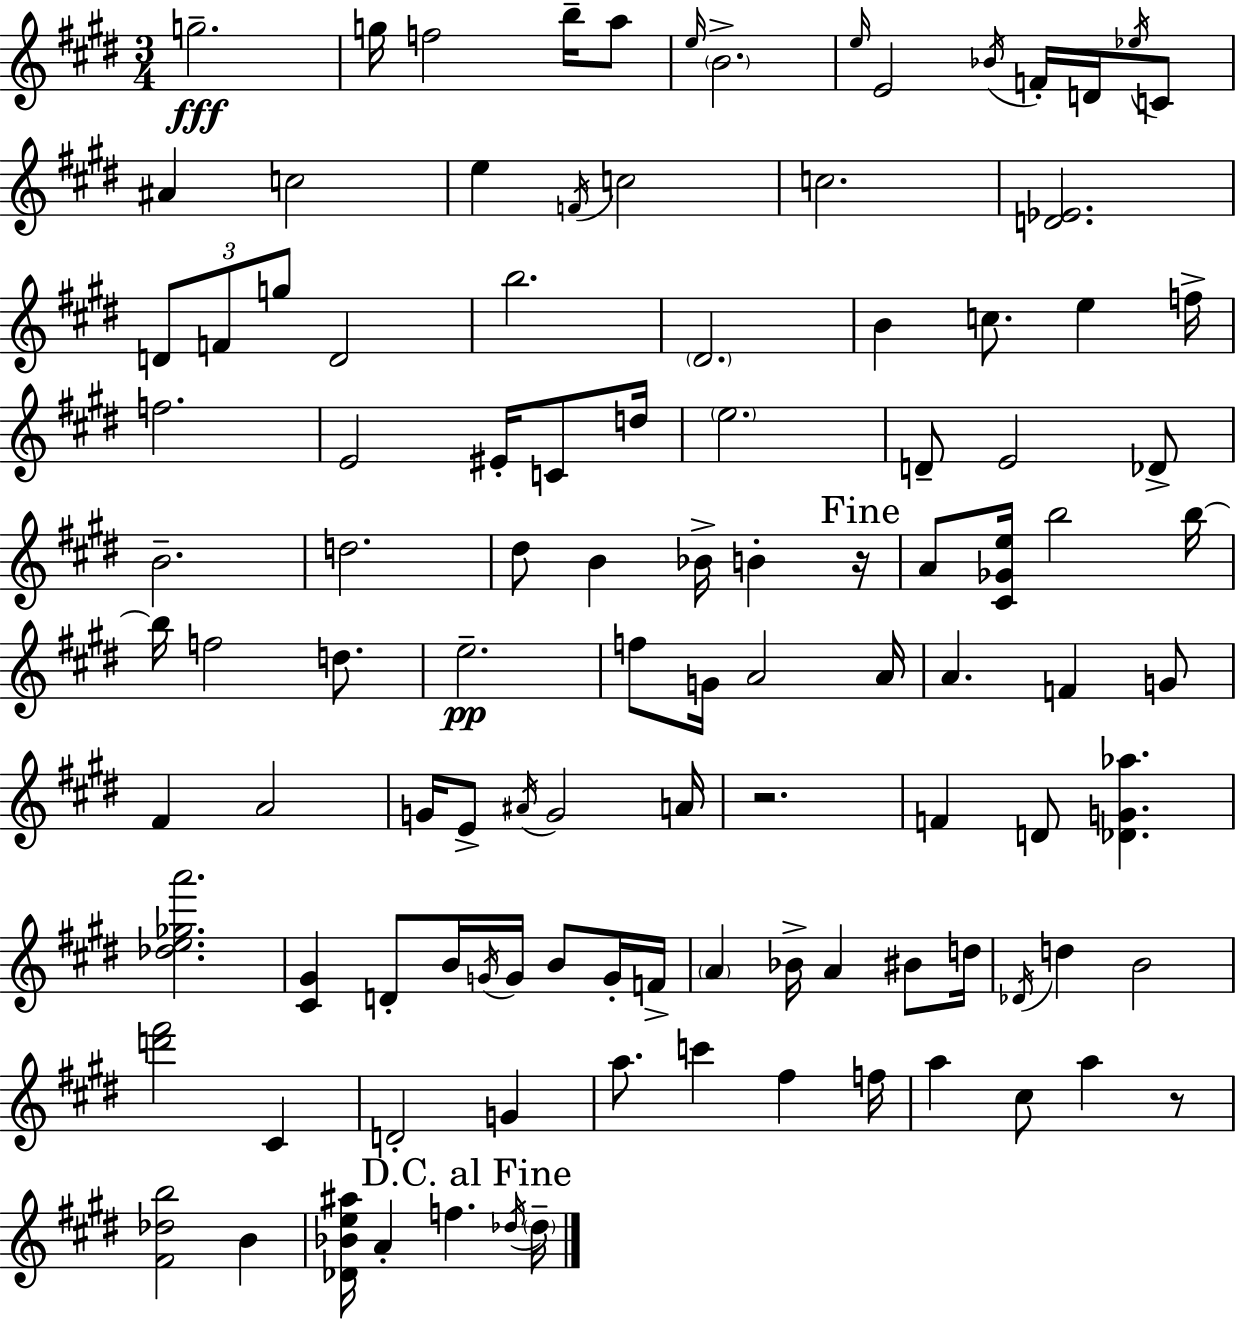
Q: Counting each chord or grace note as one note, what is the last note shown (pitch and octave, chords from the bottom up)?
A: Db5